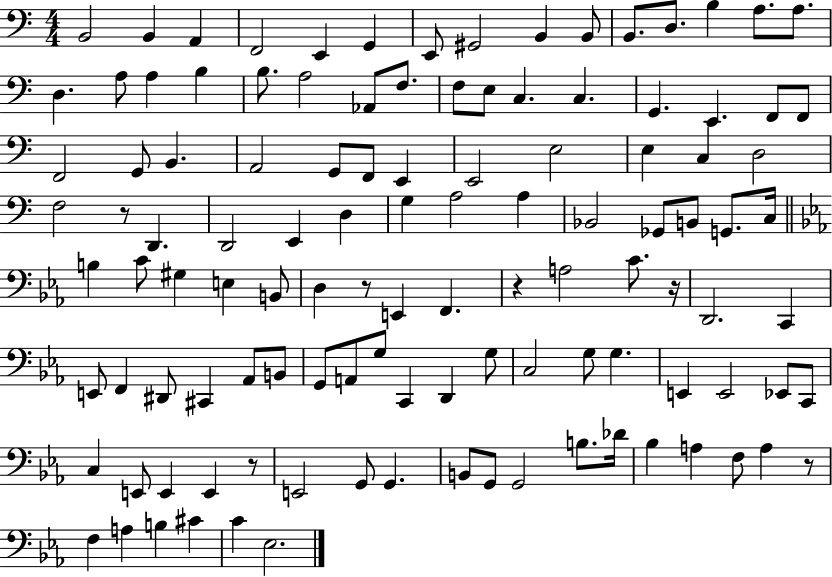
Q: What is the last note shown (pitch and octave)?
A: Eb3